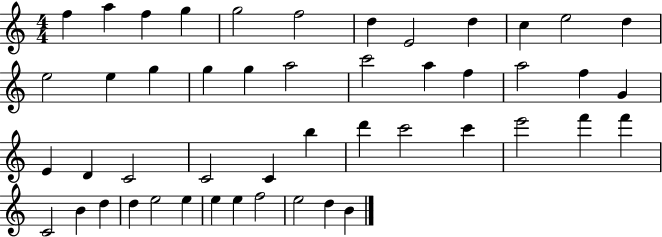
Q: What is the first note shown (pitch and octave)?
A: F5